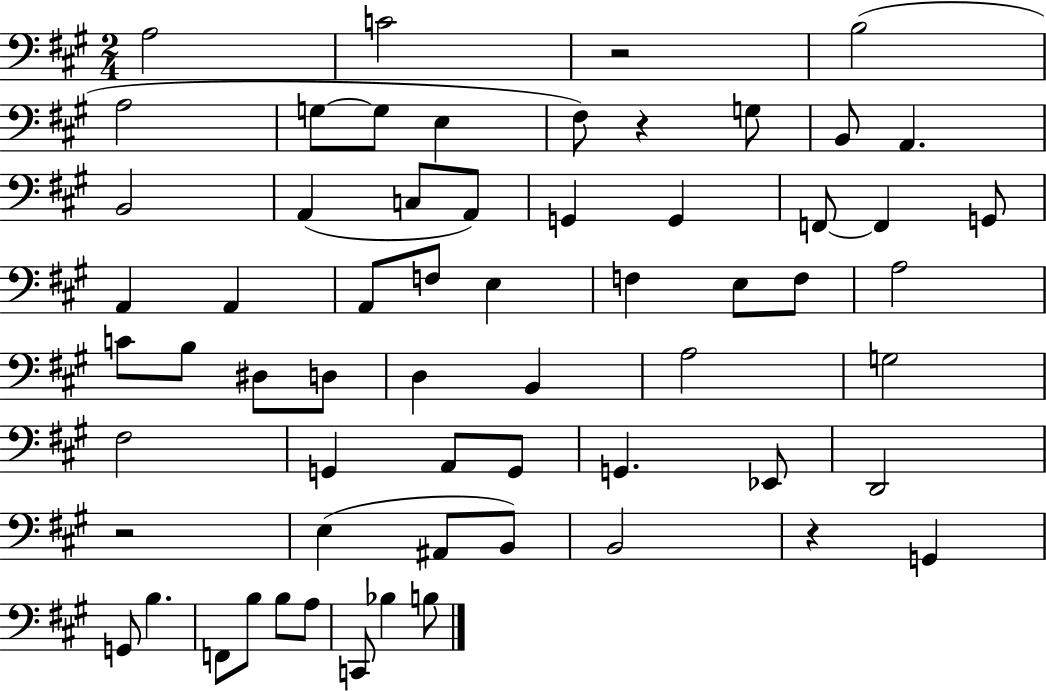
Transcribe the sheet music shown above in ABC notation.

X:1
T:
M:2/4
L:1/8
K:A clef=bass
A,4 | =C4 | z4 | (B,4 |
A,4 | =G,- =G, E,2 | F,) z2 =G, | B,, A,,3 |
B,,4 | (A,,2 =C, A,,) | =G,,2 =G,,2 | =F,,- =F,,2 =G,, |
A,,2 A,,2 | A,, =F, E,2 | =F,2 E, =F, | A,4 |
=C B, ^D, =D, | D,2 B,,2 | A,4 | =G,4 |
F,4 | =G,,2 A,, =G,, | =G,,3 _E,, | D,,4 |
z4 | (E,2 ^A,, B,,) | B,,4 | z2 =G,,2 |
=G,, B,3 | =F,, B, B, A, | =C,, _B,2 =B, |]